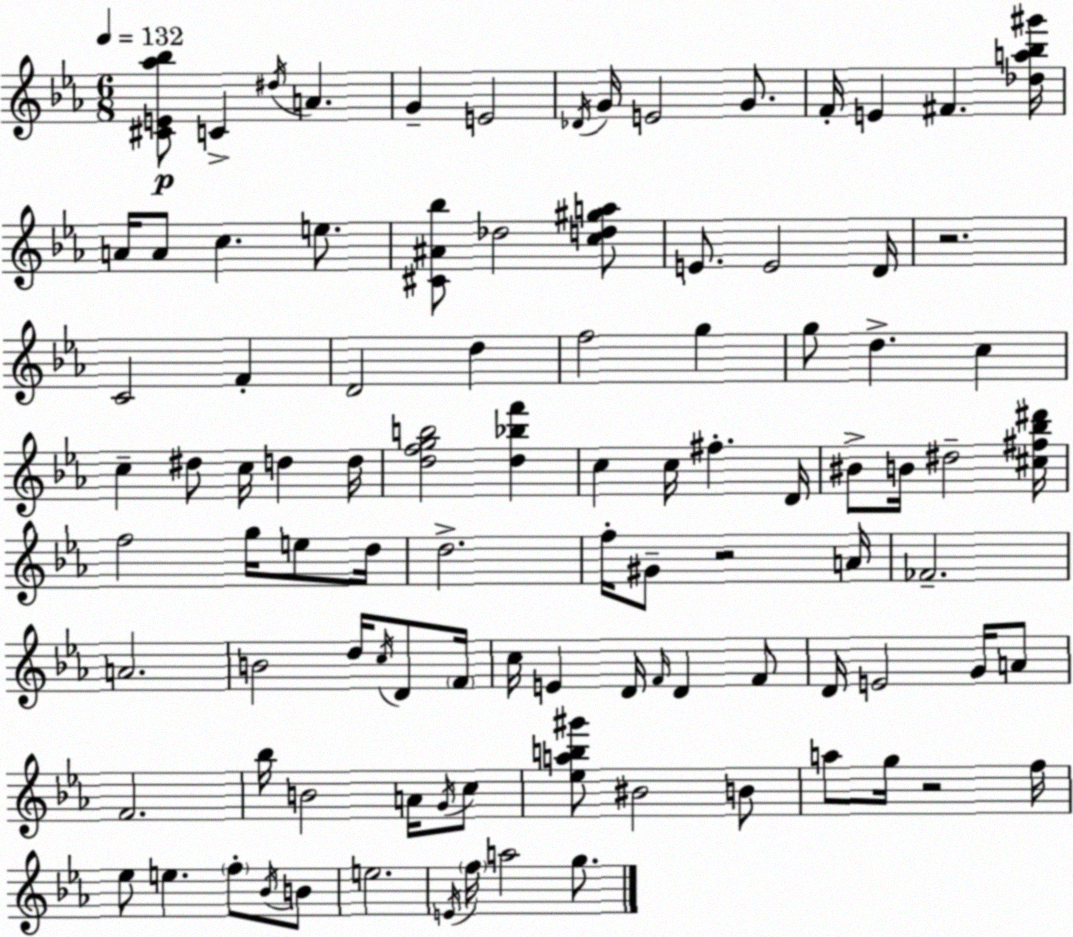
X:1
T:
M:6/8
L:1/8
Q:1/4=132
K:Cm
!p![^C=Eab] !accent!=C2 {/^d/2} =A3 | !tenuto!G2 =E4 | {/_D/2} G/2 =E4 G3/2 | .F/2 =E2 ^F3 [_d=ab^g']/2 |
=A/2 =A c3 =e3/2 | [^C^Ab] _d4 [=c=d^g=a] | =E3/2 =E4 D/2 | z6 |
C4 .F2 | D4 d2 | f4 g2 | g !accent!d3 c2 |
!tenuto!c2 ^d c/2 =d2 =d/2 | [dfg=b]4 [d_bf']2 | c2 c/2 .^f3 D/2 | !accent!^B =B/2 !tenuto!^d4 [^c^f_b^d']/2 |
f4 g/2 =e d/2 | !accent!d6 | .f/2 !tenuto!^G z4 =A/2 | !tenuto!_F6 |
=A6 | =B4 d/2 {/c/2} D F/2 | c/2 =E2 D/2 {F/2} D2 F | D/2 =E4 G/2 =A |
F6 | b/2 =B4 =A/2 {/G/2} c | [e=a=b^g'] ^B4 =B | =a g/2 z4 f/2 |
e =e3 .f {/B/2} =B | =e6 | {/=E/2} f/2 =a4 g3/2 |]